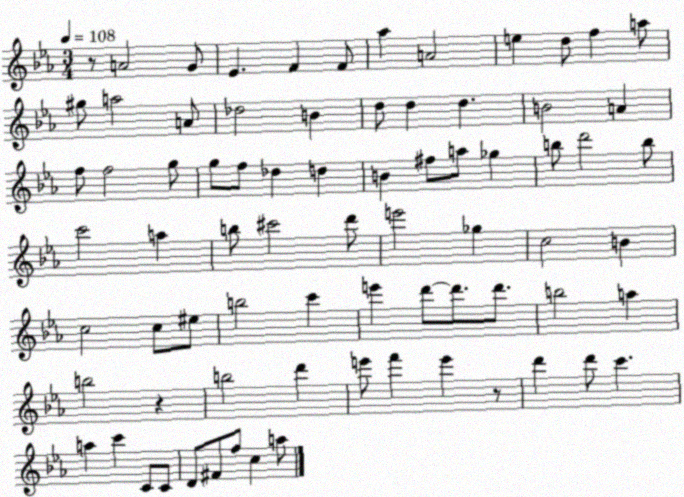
X:1
T:
M:3/4
L:1/8
Q:1/4=108
K:Eb
z =A4 G | E3 F2 F | a2 =A4 | =e2 d f2 =a |
^g =a4 =A | _d4 =B2 | d d2 d3 | =B4 =A2 |
f f4 g | g f _d2 =d2 | =B2 ^f =a _g2 | =b d'4 =b |
c'4 =a2 | =b ^c'4 d' | =e'4 _g2 | c4 =B2 |
c4 c ^e | =b4 c'2 | =e'2 d'- d'3/2 d'3/2 | =b4 =a2 |
=b4 z2 | =b4 d'2 | =e' f'2 =e'2 z | d'2 d' c'3 |
=a2 c'2 C C | D ^F =f c2 =a |]